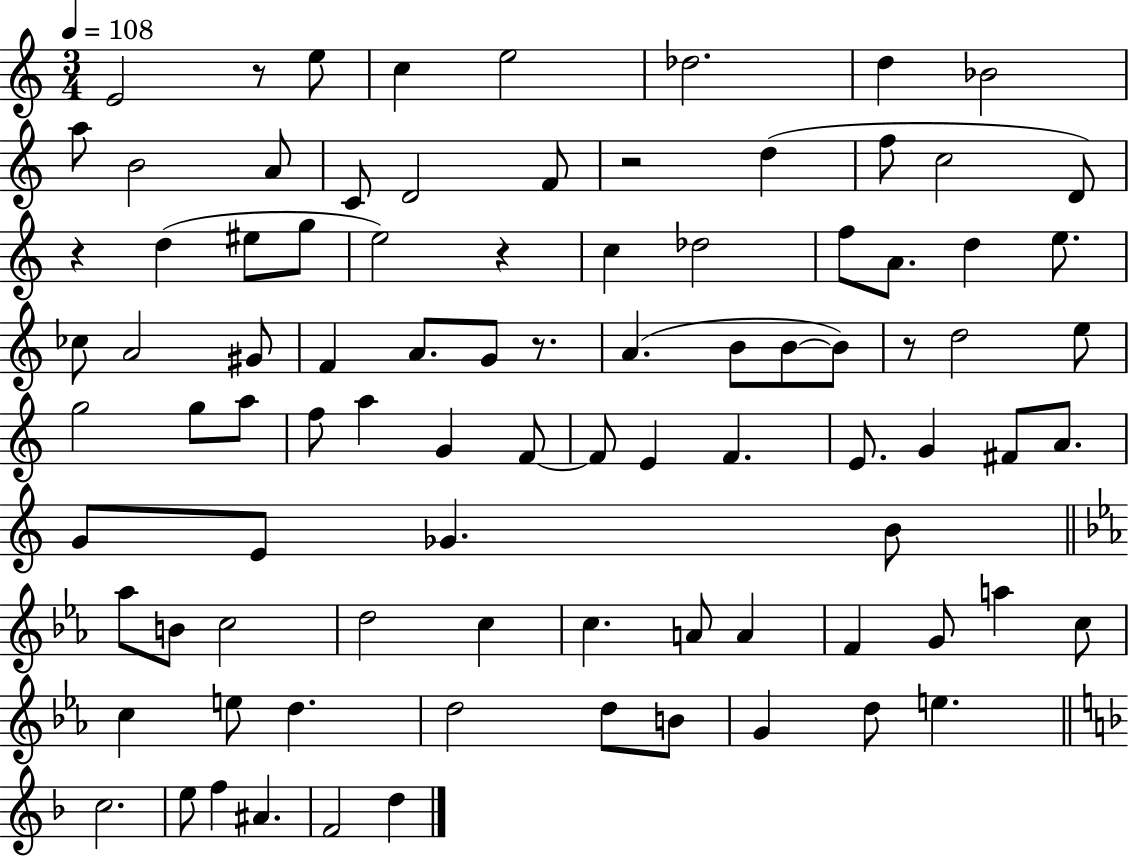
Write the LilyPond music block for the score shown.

{
  \clef treble
  \numericTimeSignature
  \time 3/4
  \key c \major
  \tempo 4 = 108
  e'2 r8 e''8 | c''4 e''2 | des''2. | d''4 bes'2 | \break a''8 b'2 a'8 | c'8 d'2 f'8 | r2 d''4( | f''8 c''2 d'8) | \break r4 d''4( eis''8 g''8 | e''2) r4 | c''4 des''2 | f''8 a'8. d''4 e''8. | \break ces''8 a'2 gis'8 | f'4 a'8. g'8 r8. | a'4.( b'8 b'8~ b'8) | r8 d''2 e''8 | \break g''2 g''8 a''8 | f''8 a''4 g'4 f'8~ | f'8 e'4 f'4. | e'8. g'4 fis'8 a'8. | \break g'8 e'8 ges'4. b'8 | \bar "||" \break \key ees \major aes''8 b'8 c''2 | d''2 c''4 | c''4. a'8 a'4 | f'4 g'8 a''4 c''8 | \break c''4 e''8 d''4. | d''2 d''8 b'8 | g'4 d''8 e''4. | \bar "||" \break \key f \major c''2. | e''8 f''4 ais'4. | f'2 d''4 | \bar "|."
}